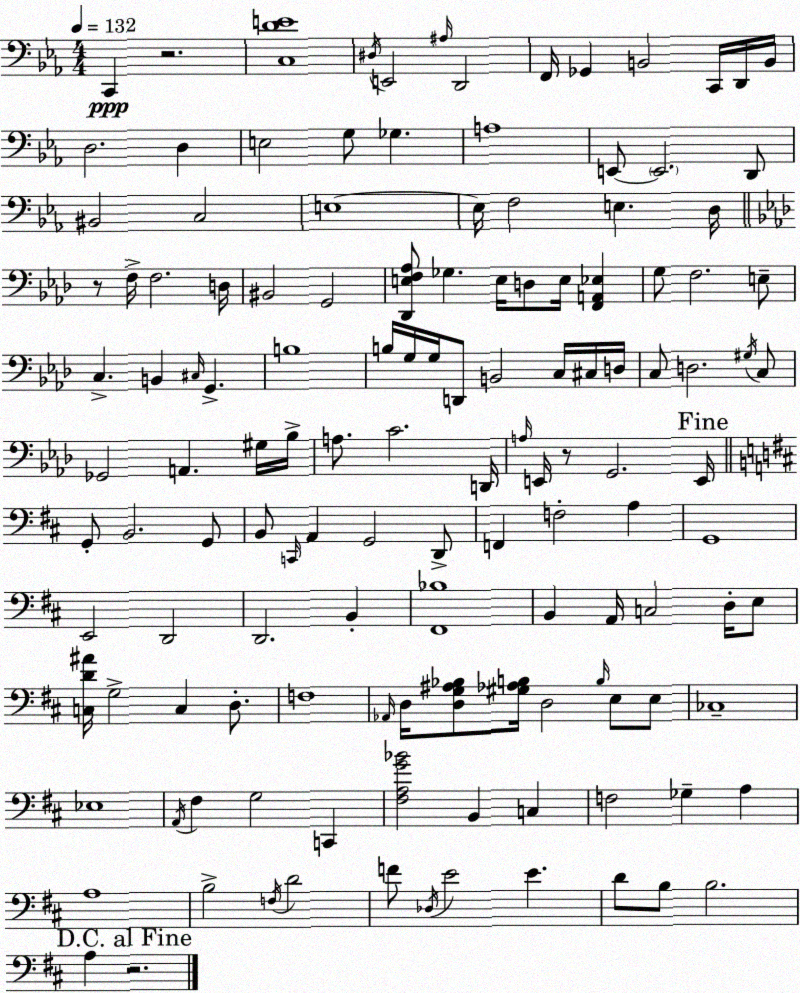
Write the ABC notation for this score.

X:1
T:
M:4/4
L:1/8
Q:1/4=132
K:Cm clef=bass
!ppp!C,,2 z6 | [C,D=E]8 | {/^D,/2} =E,,4 {^A,/2} =D,,4 | F,,/2 _G,,2 =B,,4 C,,/2 D,,/2 =B,,/2 |
D,6 D,2 | =E,4 G, _G,3 | =A,8 | =E,,- =E,,6 D,, |
^B,,4 C,4 | =E,8- | =E,/2 F,4 =E,3 D,/2 ||
K:Fm clef=bass
z !accent!F,/2 F,6 =D,/2 | ^B,,4 G,,4 | [D,,=E,F,A,] _G,3 =E,/2 =D, =E,/2 [F,,=A,,_E,]2 | G, F,6 !tenuto!=E, |
!accent!C,3 =B,,2 {^C,/2} !accent!G,,3 | =B,8 | =B,/2 G,/2 G,/2 =D,, =B,,4 C,/2 ^C,/2 =D,/2 | C, =D,6 {/^G,/2} C, |
_G,,4 =A,,3 ^G,/2 !accent!B,/2 | =A,3/2 C6 =D,,/2 | {=A,/2} =E,,/2 z G,,6 =E,,/2 "^Fine"||
K:Bm clef=bass
.G,, B,,6 G,, | B,, {=C,,/2} A,,2 G,,4 !accent!D,, | =F,,2 .=F,4 A,2 | G,,8 |
E,,4 D,,4 | D,,6 .B,,2 | [F,,_B,]8 | B,,2 A,,/2 =C,4 .D,/2 E, |
[=C,D^A]/2 !accent!G,4 =C,2 .D,3/2 | =F,8 | {_A,,/2} D,/2 [D,G,^A,_B,] [^G,_A,=B,]/2 D,4 {=B,/2} E, E, | !tenuto!_C,8 |
_E,8 | {/A,,/2} F,2 G,4 =C,,2 | [F,A,G_B]4 =B,,2 =C,2 | =F,4 !tenuto!_G,2 A,2 |
A,8 | !accent!B,4 {/=F,/2} D4 | =F {/_D,/2} E4 E3 | D B, B,6 |
A,2 z6 "^D.C. al Fine"|]